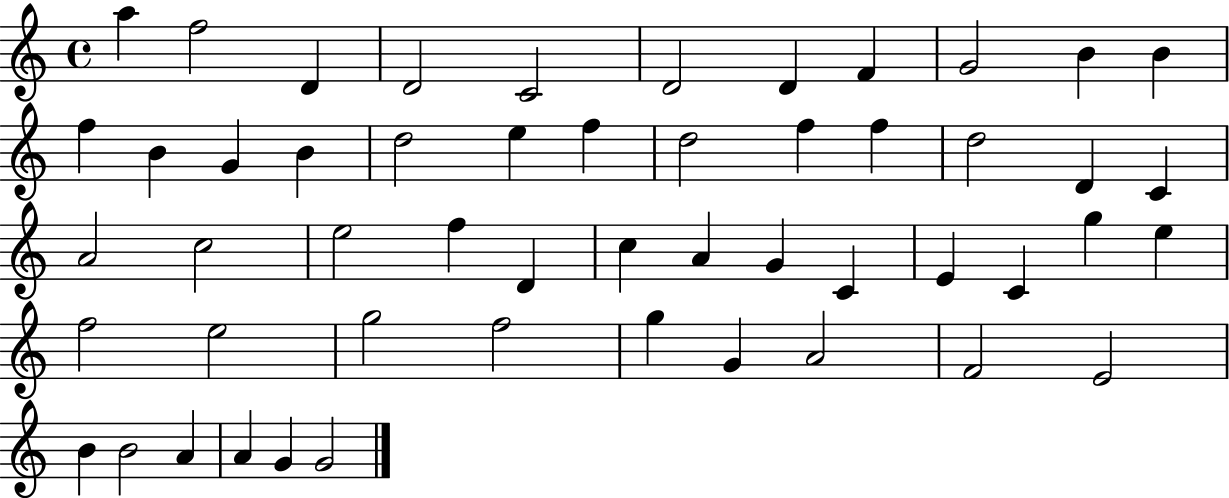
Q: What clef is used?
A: treble